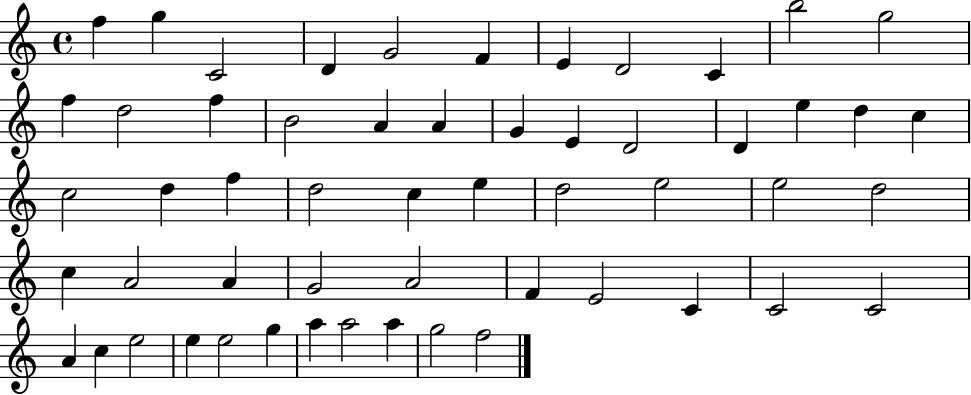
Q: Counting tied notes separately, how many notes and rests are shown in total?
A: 55